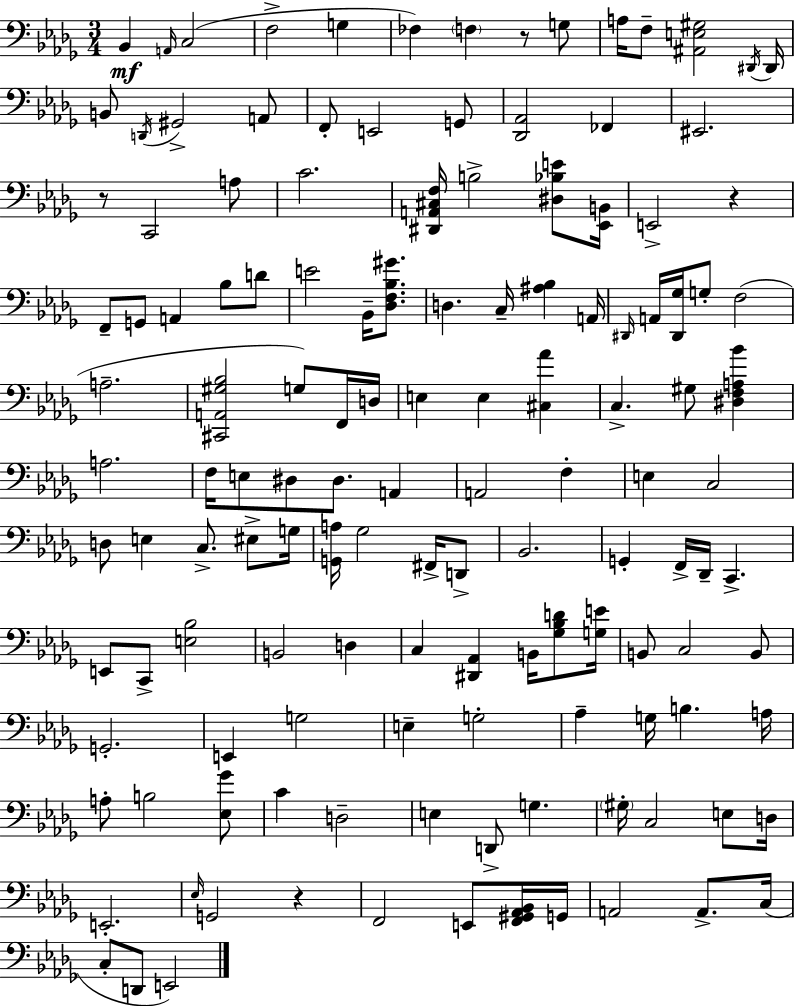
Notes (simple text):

Bb2/q {A2/s} C3/h F3/h G3/q Fb3/q F3/q R/e G3/e A3/s F3/e [A#2,E3,G#3]/h {D#2/s} D#2/s B2/e {D2/s} G#2/h A2/e F2/e E2/h G2/e [Db2,Ab2]/h Fb2/q E#2/h. R/e C2/h A3/e C4/h. [D#2,A2,C#3,F3]/s B3/h [D#3,Bb3,E4]/e [Eb2,B2]/s E2/h R/q F2/e G2/e A2/q Bb3/e D4/e E4/h Bb2/s [Db3,F3,Bb3,G#4]/e. D3/q. C3/s [A#3,Bb3]/q A2/s {D#2/s} A2/s [D#2,Gb3]/s G3/e F3/h A3/h. [C#2,A2,G#3,Bb3]/h G3/e F2/s D3/s E3/q E3/q [C#3,Ab4]/q C3/q. G#3/e [D#3,F3,A3,Bb4]/q A3/h. F3/s E3/e D#3/e D#3/e. A2/q A2/h F3/q E3/q C3/h D3/e E3/q C3/e. E#3/e G3/s [G2,A3]/s Gb3/h F#2/s D2/e Bb2/h. G2/q F2/s Db2/s C2/q. E2/e C2/e [E3,Bb3]/h B2/h D3/q C3/q [D#2,Ab2]/q B2/s [Gb3,Bb3,D4]/e [G3,E4]/s B2/e C3/h B2/e G2/h. E2/q G3/h E3/q G3/h Ab3/q G3/s B3/q. A3/s A3/e B3/h [Eb3,Gb4]/e C4/q D3/h E3/q D2/e G3/q. G#3/s C3/h E3/e D3/s E2/h. {Eb3/s} G2/h R/q F2/h E2/e [F2,G#2,Ab2,Bb2]/s G2/s A2/h A2/e. C3/s C3/e D2/e E2/h